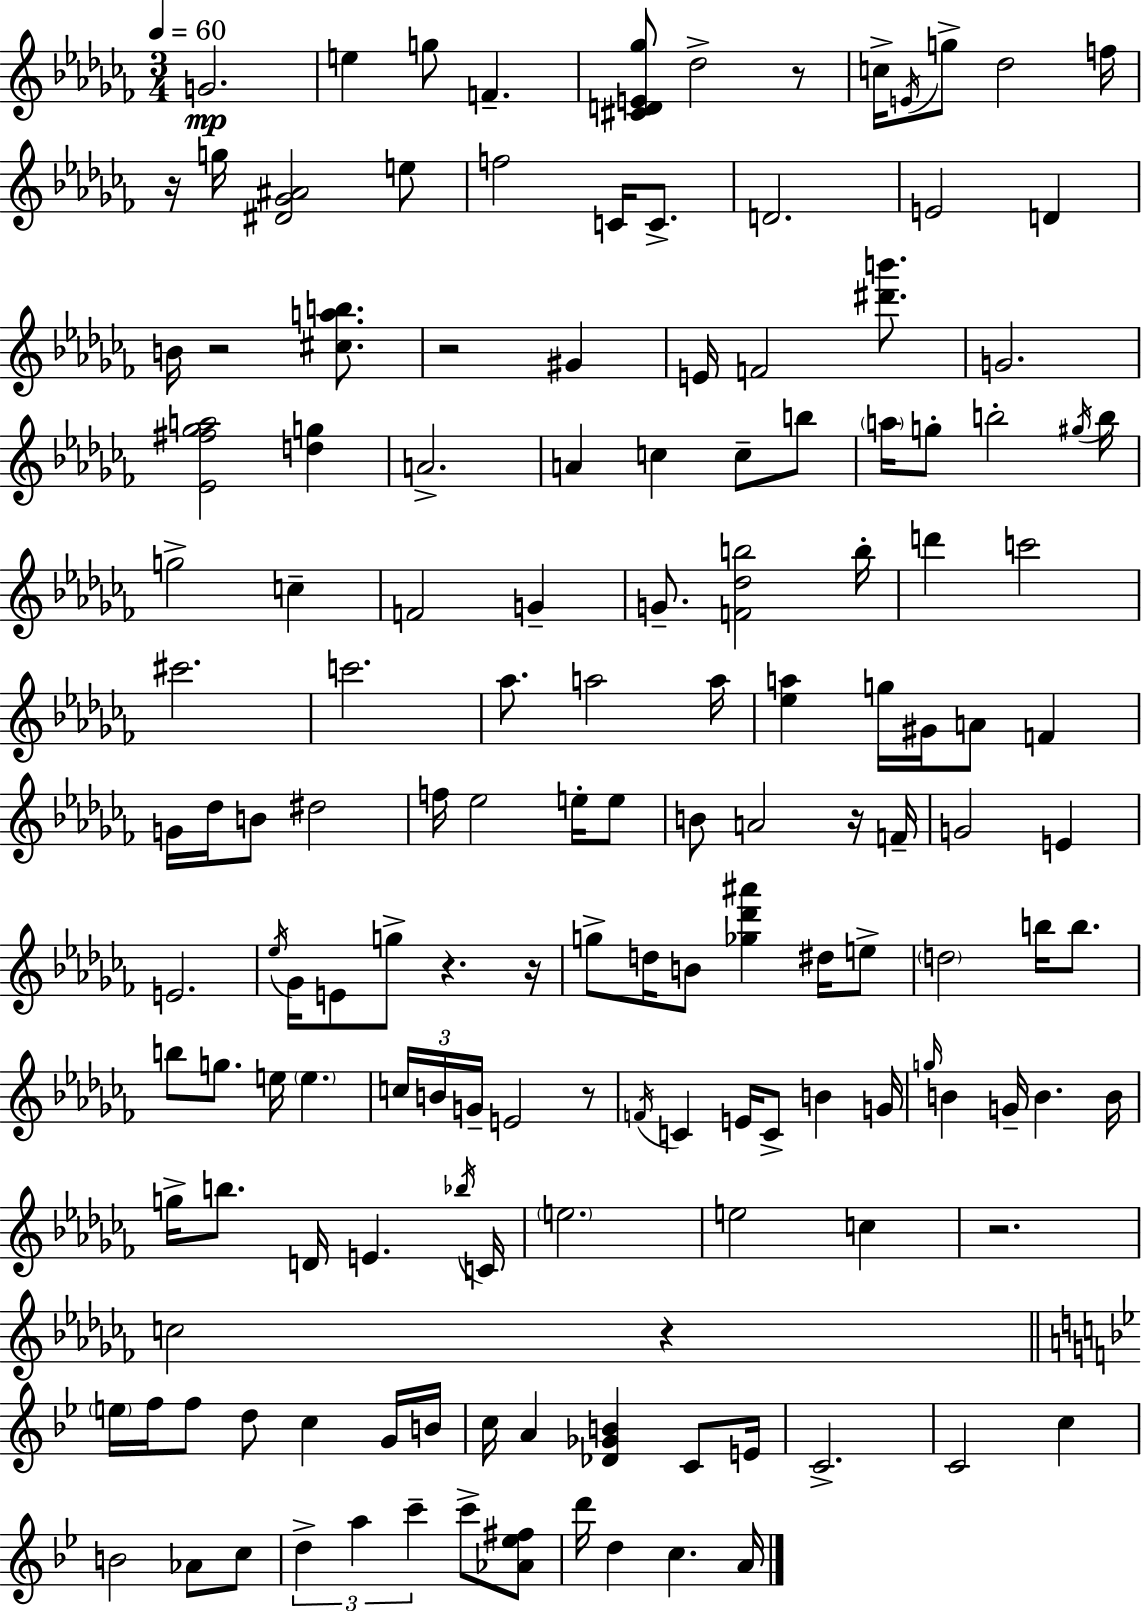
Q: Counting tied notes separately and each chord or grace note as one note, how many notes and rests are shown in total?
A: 151